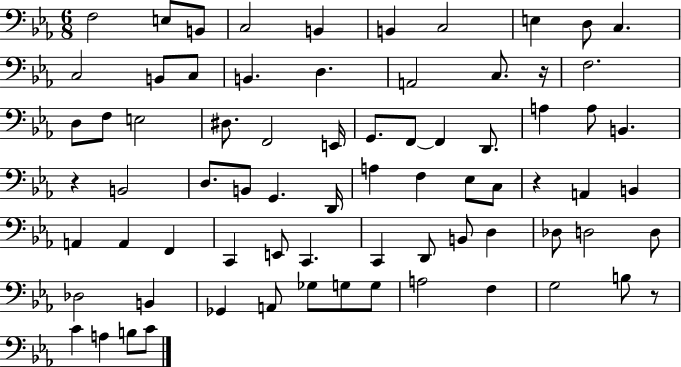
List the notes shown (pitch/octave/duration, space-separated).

F3/h E3/e B2/e C3/h B2/q B2/q C3/h E3/q D3/e C3/q. C3/h B2/e C3/e B2/q. D3/q. A2/h C3/e. R/s F3/h. D3/e F3/e E3/h D#3/e. F2/h E2/s G2/e. F2/e F2/q D2/e. A3/q A3/e B2/q. R/q B2/h D3/e. B2/e G2/q. D2/s A3/q F3/q Eb3/e C3/e R/q A2/q B2/q A2/q A2/q F2/q C2/q E2/e C2/q. C2/q D2/e B2/e D3/q Db3/e D3/h D3/e Db3/h B2/q Gb2/q A2/e Gb3/e G3/e G3/e A3/h F3/q G3/h B3/e R/e C4/q A3/q B3/e C4/e